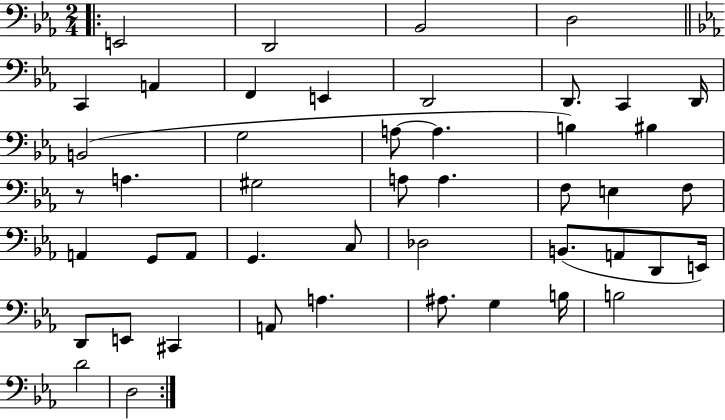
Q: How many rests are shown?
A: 1